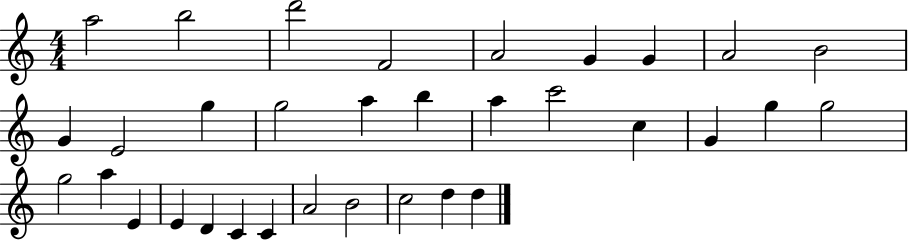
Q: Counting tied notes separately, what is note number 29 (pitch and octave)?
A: A4